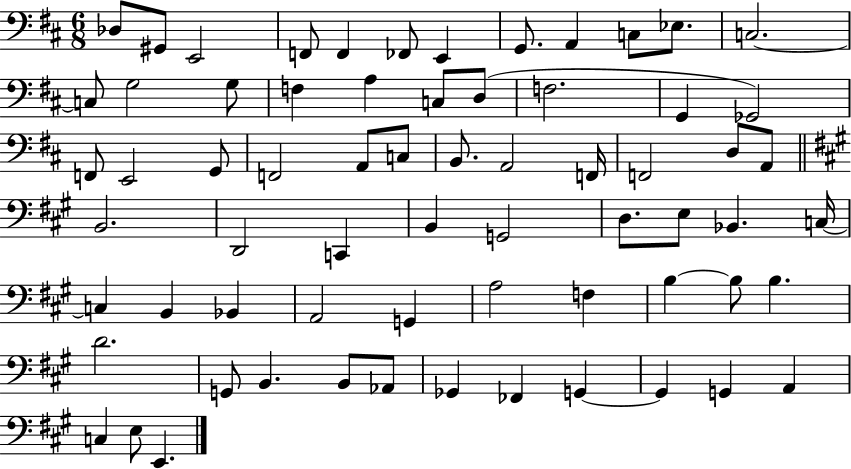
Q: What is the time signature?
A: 6/8